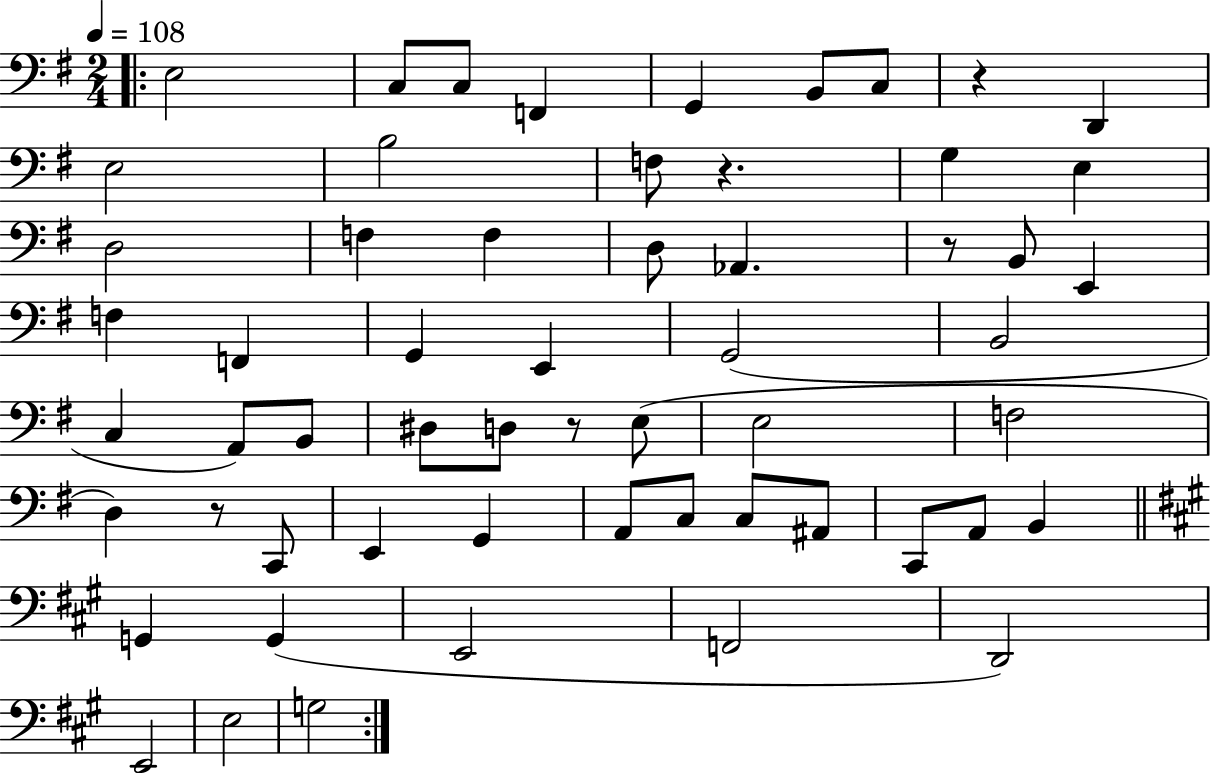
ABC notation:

X:1
T:
M:2/4
L:1/8
Q:1/4=108
K:G clef=bass
|: E,4 | C, C, =F,,2 | G,,2 B,, C, | z2 D,,2 |
E,4 | B,4 | =F, z3 | G,2 E,2 |
D,4 | =F,2 =F,2 | D, _A,,3 | z B,, E,,2 |
=F,2 =F,,2 | G,,2 E,,2 | (G,,4 | B,,4 |
C,2 A,,) B,, | ^D, =D, z (E, | E,4 | =F,4 |
D,2) z C,, | E,,2 G,,2 | A,, C, C, ^A,, | C,, A,, B,,2 ||
K:A clef=bass
=G,,2 (=G,,2 | E,,4 | =F,,4 | D,,4) |
E,,4 | E,4 | =G,4 :|